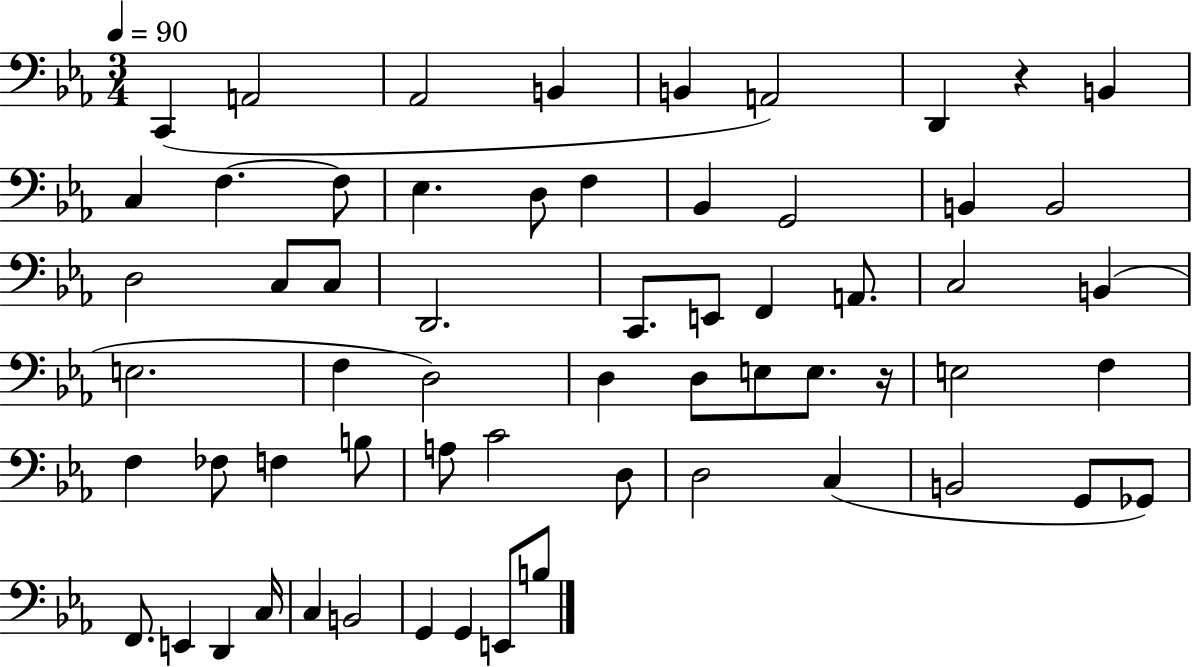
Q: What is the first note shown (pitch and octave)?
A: C2